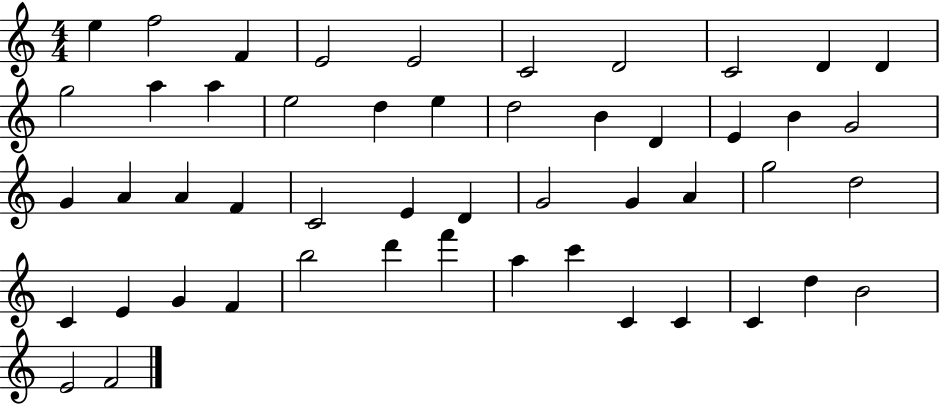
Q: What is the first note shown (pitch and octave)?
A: E5